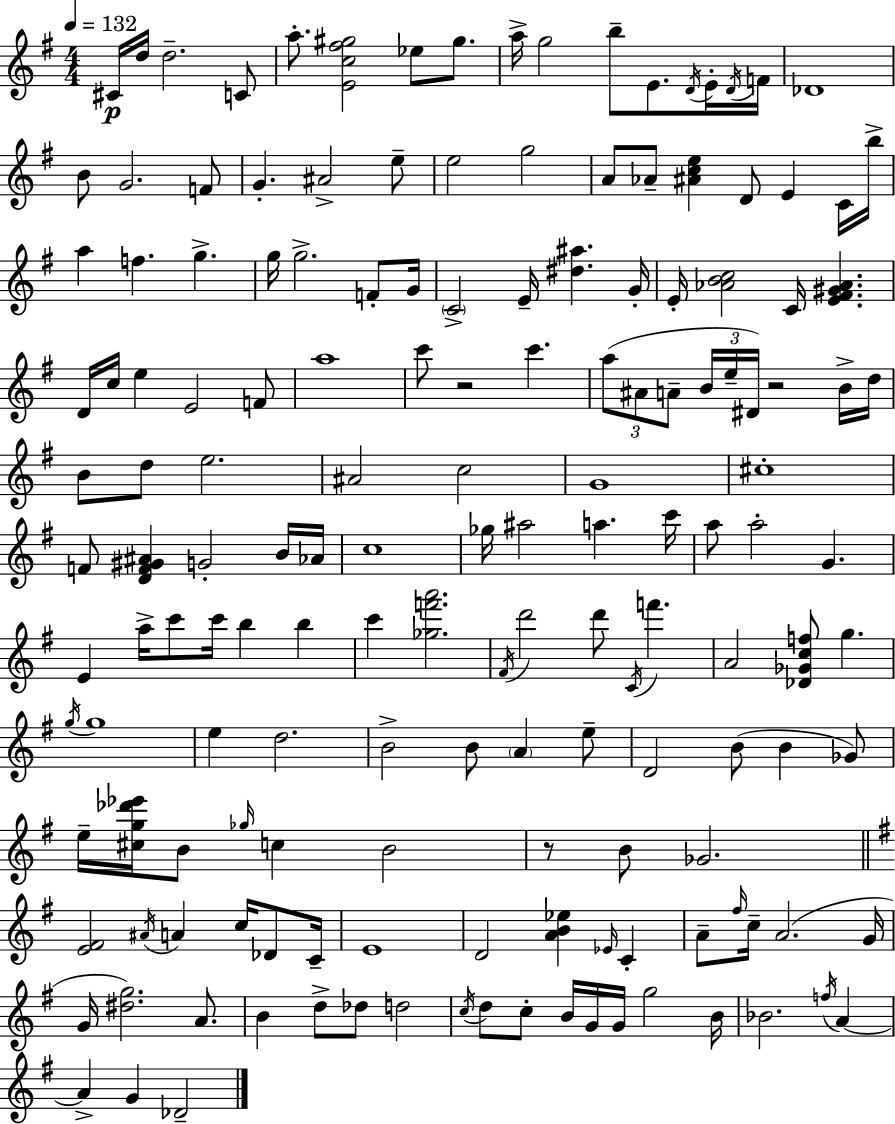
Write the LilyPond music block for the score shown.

{
  \clef treble
  \numericTimeSignature
  \time 4/4
  \key e \minor
  \tempo 4 = 132
  cis'16\p d''16 d''2.-- c'8 | a''8.-. <e' c'' fis'' gis''>2 ees''8 gis''8. | a''16-> g''2 b''8-- e'8. \acciaccatura { d'16 } e'16-. \acciaccatura { d'16 } f'16 | des'1 | \break b'8 g'2. f'8 | g'4.-. ais'2-> e''8-- | e''2 g''2 | a'8 aes'8-- <ais' c'' e''>4 d'8 e'4 c'16 b''16-> | \break a''4 f''4. g''4.-> | g''16 g''2.-> f'8-. g'16 | \parenthesize c'2-> e'16-- <dis'' ais''>4. g'16-. | e'16-. <aes' b' c''>2 c'16 <e' fis' gis' aes'>4. | \break d'16 c''16 e''4 e'2 f'8 | a''1 | c'''8 r2 c'''4. | \tuplet 3/2 { a''8( ais'8 a'8-- } \tuplet 3/2 { b'16 e''16-- dis'16) } r2 b'16-> d''16 | \break b'8 d''8 e''2. | ais'2 c''2 | g'1 | cis''1-. | \break f'8 <d' f' gis' ais'>4 g'2-. b'16 aes'16 | c''1 | ges''16 ais''2 a''4. c'''16 | a''8 a''2-. g'4. | \break e'4 a''16-> c'''8 c'''16 b''4 b''4 | c'''4 <ges'' f''' a'''>2. | \acciaccatura { fis'16 } d'''2 d'''8 \acciaccatura { c'16 } f'''4. | a'2 <des' ges' c'' f''>8 g''4. | \break \acciaccatura { g''16 } g''1 | e''4 d''2. | b'2-> b'8 \parenthesize a'4 e''8-- | d'2 b'8( b'4 ges'8) | \break e''16-- <cis'' g'' des''' ees'''>16 b'8 \grace { ges''16 } c''4 b'2 | r8 b'8 ges'2. | \bar "||" \break \key e \minor <e' fis'>2 \acciaccatura { ais'16 } a'4 c''16 des'8 c'16-- | e'1 | d'2 <a' b' ees''>4 \grace { ees'16 } c'4-. | a'8-- \grace { fis''16 } c''16-- a'2.( g'16 | \break g'16 <dis'' g''>2.) a'8. | b'4 d''8-> des''8 d''2 | \acciaccatura { c''16 } d''8 c''8-. b'16 g'16 g'16 g''2 b'16 | bes'2. \acciaccatura { f''16 } a'4~ | \break a'4-> g'4 des'2-- | \bar "|."
}